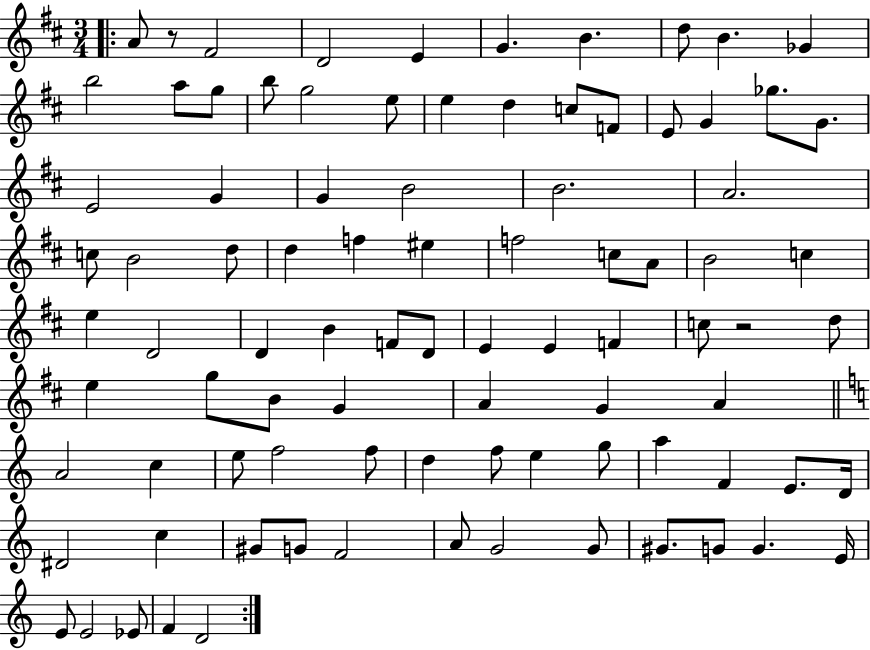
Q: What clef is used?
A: treble